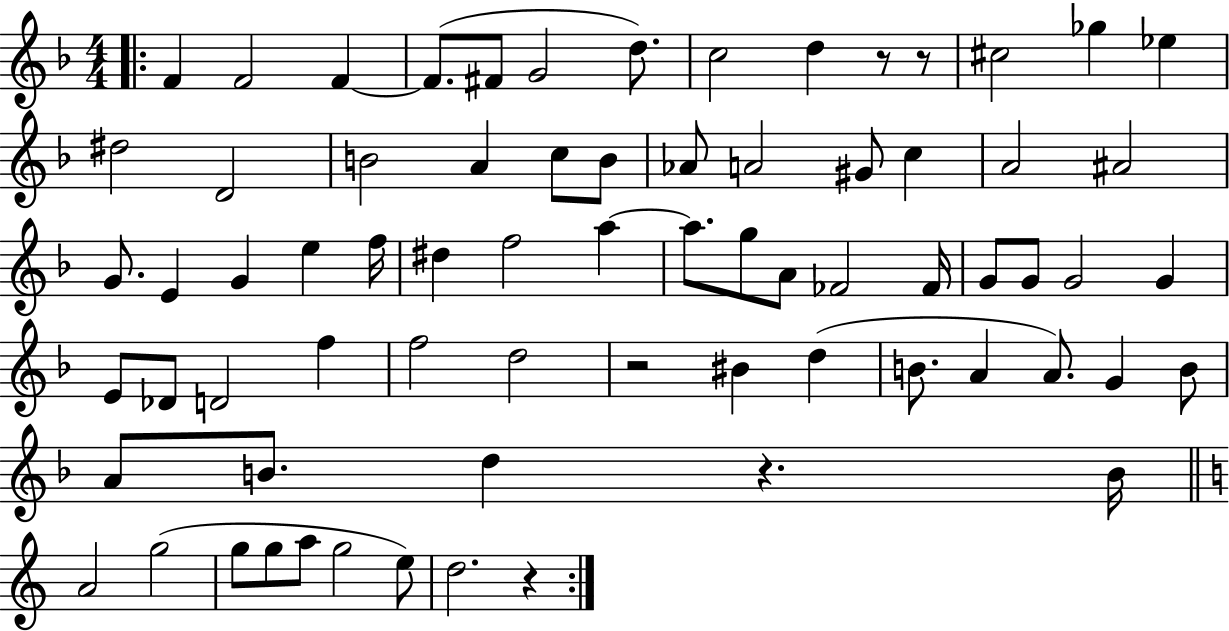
{
  \clef treble
  \numericTimeSignature
  \time 4/4
  \key f \major
  \repeat volta 2 { \bar ".|:" f'4 f'2 f'4~ | f'8.( fis'8 g'2 d''8.) | c''2 d''4 r8 r8 | cis''2 ges''4 ees''4 | \break dis''2 d'2 | b'2 a'4 c''8 b'8 | aes'8 a'2 gis'8 c''4 | a'2 ais'2 | \break g'8. e'4 g'4 e''4 f''16 | dis''4 f''2 a''4~ | a''8. g''8 a'8 fes'2 fes'16 | g'8 g'8 g'2 g'4 | \break e'8 des'8 d'2 f''4 | f''2 d''2 | r2 bis'4 d''4( | b'8. a'4 a'8.) g'4 b'8 | \break a'8 b'8. d''4 r4. b'16 | \bar "||" \break \key a \minor a'2 g''2( | g''8 g''8 a''8 g''2 e''8) | d''2. r4 | }
}